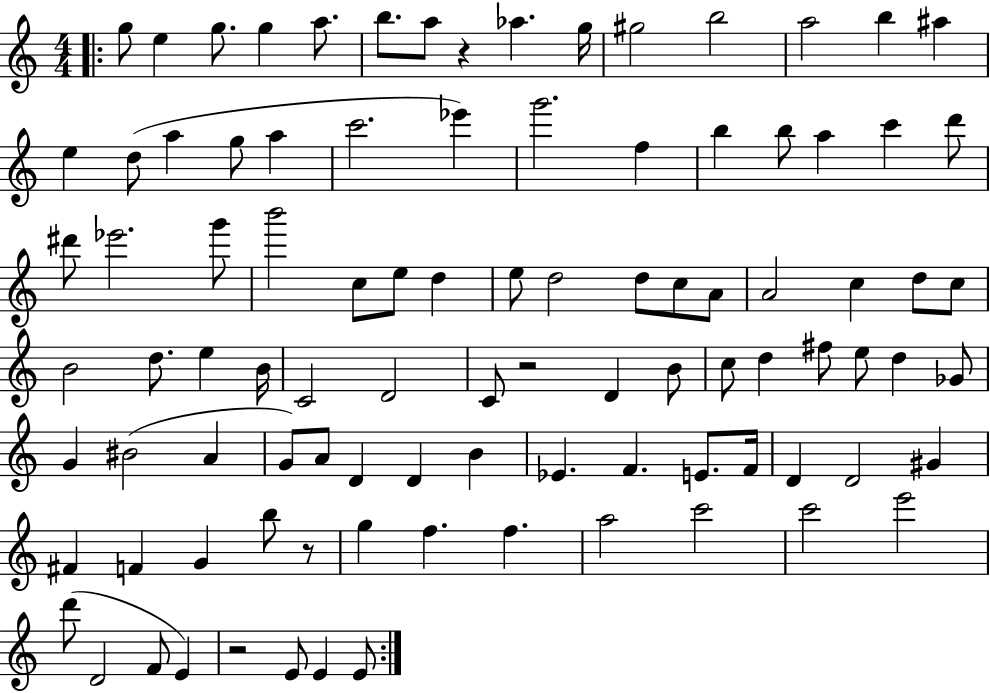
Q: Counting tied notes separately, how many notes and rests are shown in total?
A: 96